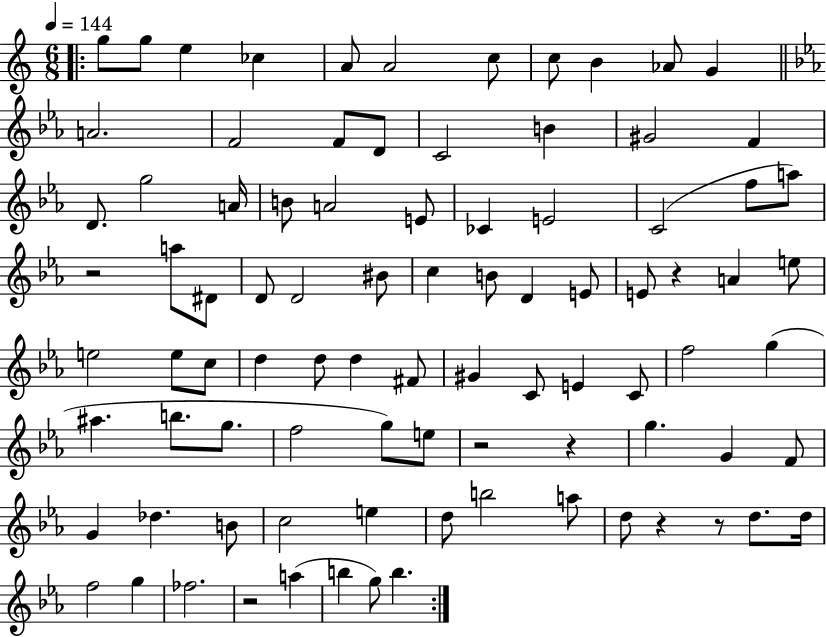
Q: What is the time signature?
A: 6/8